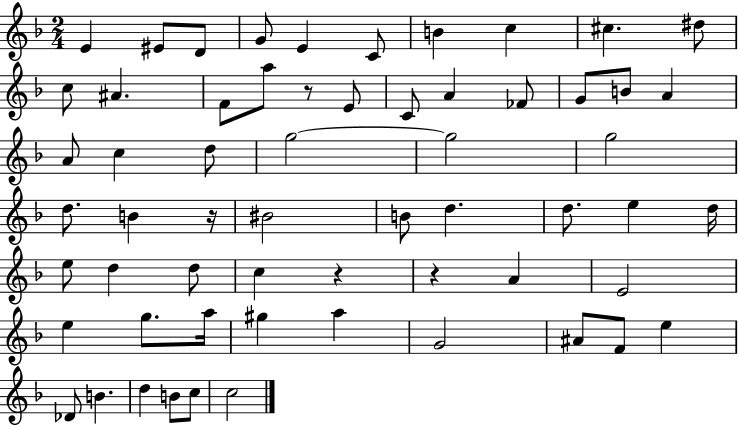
E4/q E#4/e D4/e G4/e E4/q C4/e B4/q C5/q C#5/q. D#5/e C5/e A#4/q. F4/e A5/e R/e E4/e C4/e A4/q Fb4/e G4/e B4/e A4/q A4/e C5/q D5/e G5/h G5/h G5/h D5/e. B4/q R/s B#4/h B4/e D5/q. D5/e. E5/q D5/s E5/e D5/q D5/e C5/q R/q R/q A4/q E4/h E5/q G5/e. A5/s G#5/q A5/q G4/h A#4/e F4/e E5/q Db4/e B4/q. D5/q B4/e C5/e C5/h